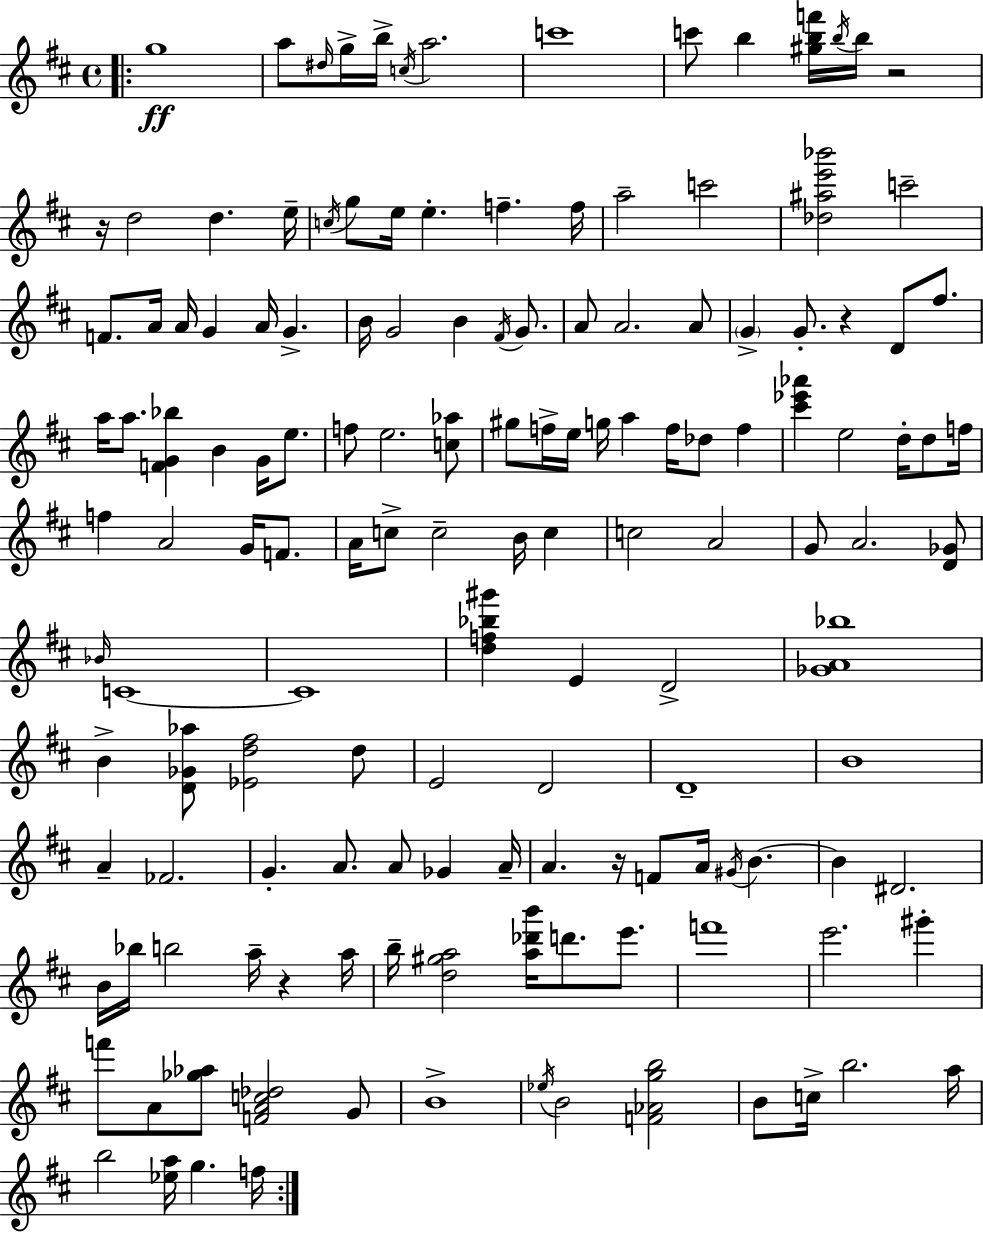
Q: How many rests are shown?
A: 5